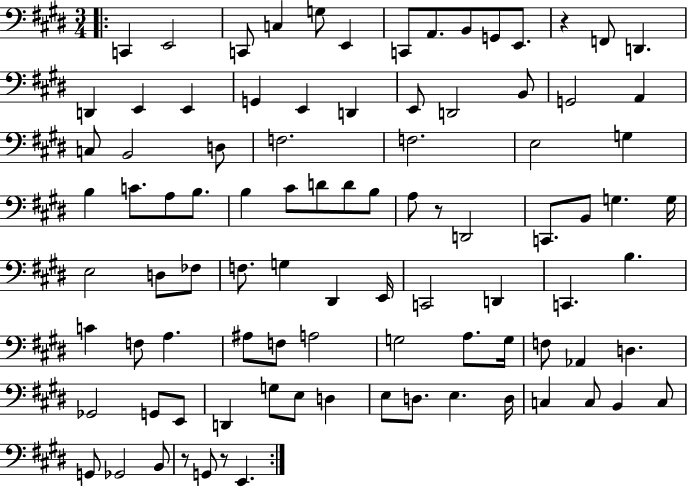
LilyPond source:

{
  \clef bass
  \numericTimeSignature
  \time 3/4
  \key e \major
  \repeat volta 2 { \bar ".|:" c,4 e,2 | c,8 c4 g8 e,4 | c,8 a,8. b,8 g,8 e,8. | r4 f,8 d,4. | \break d,4 e,4 e,4 | g,4 e,4 d,4 | e,8 d,2 b,8 | g,2 a,4 | \break c8 b,2 d8 | f2. | f2. | e2 g4 | \break b4 c'8. a8 b8. | b4 cis'8 d'8 d'8 b8 | a8 r8 d,2 | c,8. b,8 g4. g16 | \break e2 d8 fes8 | f8. g4 dis,4 e,16 | c,2 d,4 | c,4. b4. | \break c'4 f8 a4. | ais8 f8 a2 | g2 a8. g16 | f8 aes,4 d4. | \break ges,2 g,8 e,8 | d,4 g8 e8 d4 | e8 d8. e4. d16 | c4 c8 b,4 c8 | \break g,8 ges,2 b,8 | r8 g,8 r8 e,4. | }
}